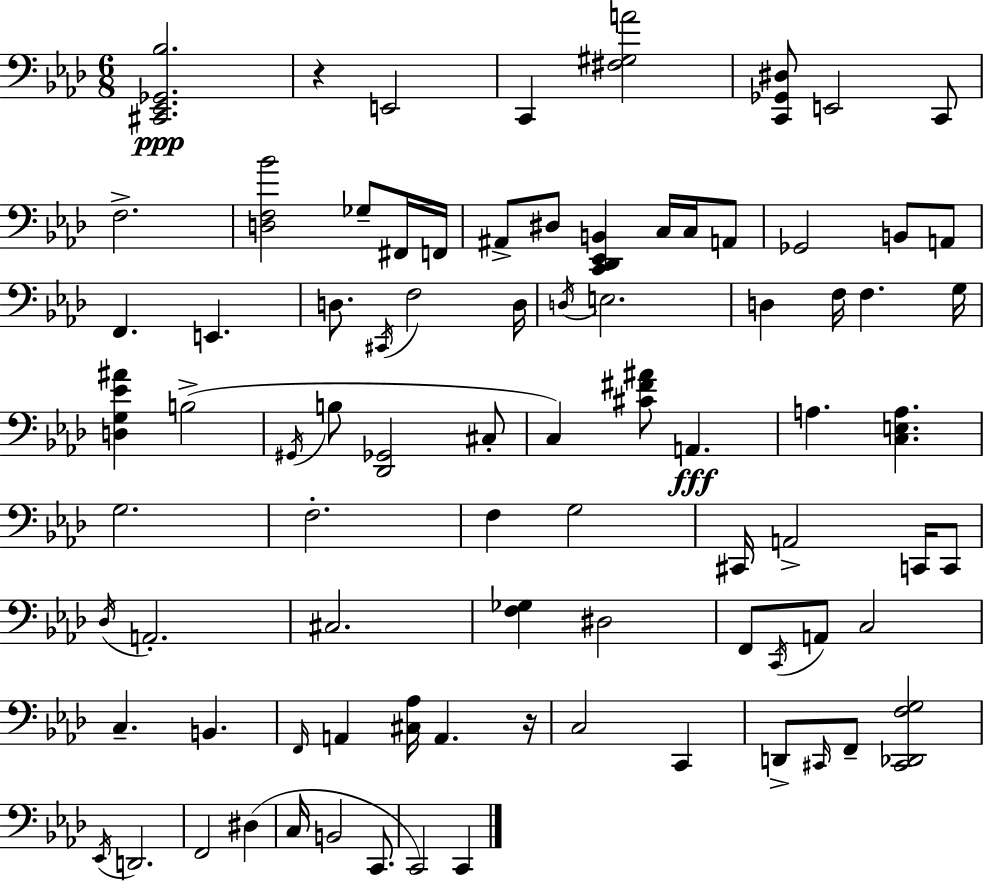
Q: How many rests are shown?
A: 2